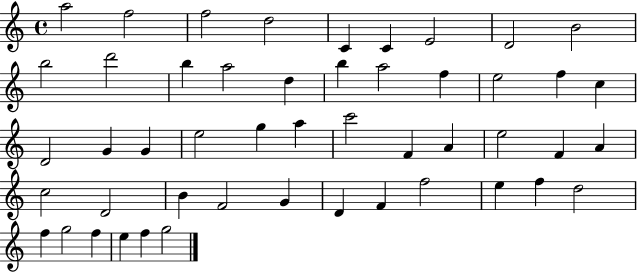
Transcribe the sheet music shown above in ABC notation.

X:1
T:
M:C
L:1/8
K:C
a4 f4 | f4 d4 | C2 C2 E4 | D4 B4 |
b4 d'4 | b2 a4 d2 | b2 a4 f2 | e4 f2 c2 |
D4 G2 G2 | e4 g2 a2 | c'4 F2 A2 | e4 F2 A2 |
c4 D4 | B2 F4 G2 | D2 F2 f4 | e2 f2 d4 |
f2 g4 f2 | e2 f2 g4 |]